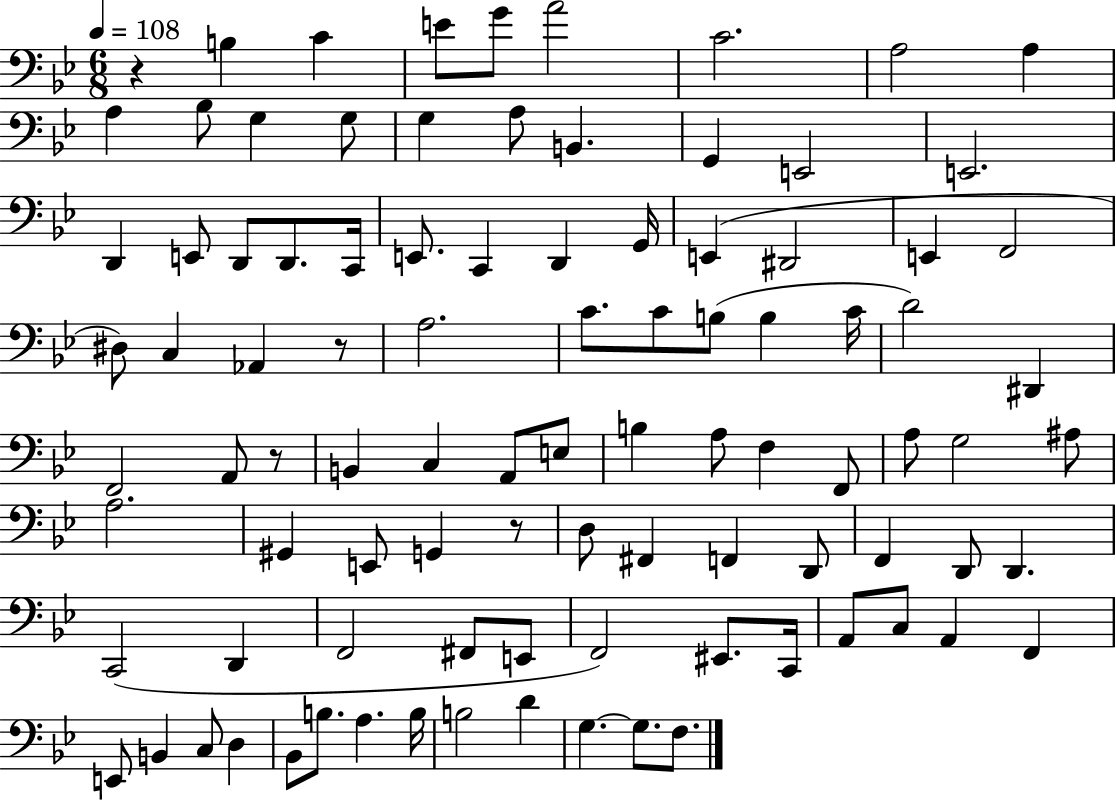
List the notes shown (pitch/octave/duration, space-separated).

R/q B3/q C4/q E4/e G4/e A4/h C4/h. A3/h A3/q A3/q Bb3/e G3/q G3/e G3/q A3/e B2/q. G2/q E2/h E2/h. D2/q E2/e D2/e D2/e. C2/s E2/e. C2/q D2/q G2/s E2/q D#2/h E2/q F2/h D#3/e C3/q Ab2/q R/e A3/h. C4/e. C4/e B3/e B3/q C4/s D4/h D#2/q F2/h A2/e R/e B2/q C3/q A2/e E3/e B3/q A3/e F3/q F2/e A3/e G3/h A#3/e A3/h. G#2/q E2/e G2/q R/e D3/e F#2/q F2/q D2/e F2/q D2/e D2/q. C2/h D2/q F2/h F#2/e E2/e F2/h E#2/e. C2/s A2/e C3/e A2/q F2/q E2/e B2/q C3/e D3/q Bb2/e B3/e. A3/q. B3/s B3/h D4/q G3/q. G3/e. F3/e.